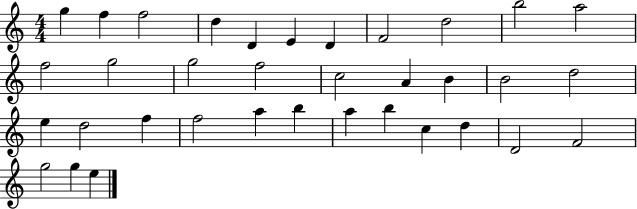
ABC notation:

X:1
T:
M:4/4
L:1/8
K:C
g2 f2 f4 | d2 D2 E2 D2 | F4 d4 | b4 a4 |
f4 g4 | g4 f4 | c4 A2 B2 | B4 d4 |
e2 d4 f2 | f4 a2 b2 | a2 b2 c2 d2 | D4 F4 |
g4 g2 e2 |]